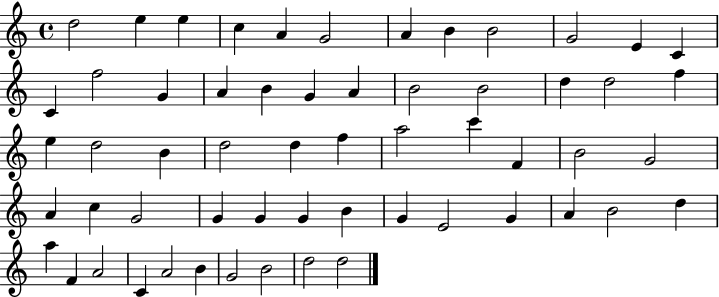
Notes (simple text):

D5/h E5/q E5/q C5/q A4/q G4/h A4/q B4/q B4/h G4/h E4/q C4/q C4/q F5/h G4/q A4/q B4/q G4/q A4/q B4/h B4/h D5/q D5/h F5/q E5/q D5/h B4/q D5/h D5/q F5/q A5/h C6/q F4/q B4/h G4/h A4/q C5/q G4/h G4/q G4/q G4/q B4/q G4/q E4/h G4/q A4/q B4/h D5/q A5/q F4/q A4/h C4/q A4/h B4/q G4/h B4/h D5/h D5/h